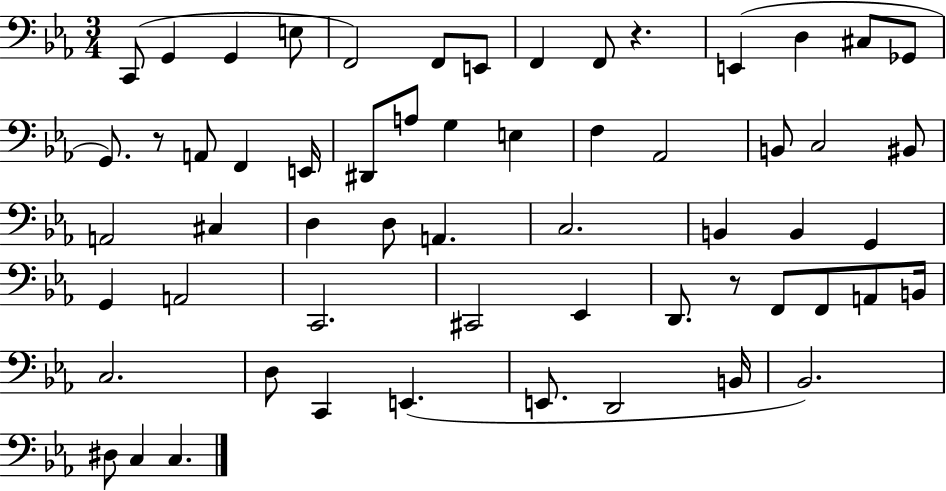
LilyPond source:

{
  \clef bass
  \numericTimeSignature
  \time 3/4
  \key ees \major
  c,8( g,4 g,4 e8 | f,2) f,8 e,8 | f,4 f,8 r4. | e,4( d4 cis8 ges,8 | \break g,8.) r8 a,8 f,4 e,16 | dis,8 a8 g4 e4 | f4 aes,2 | b,8 c2 bis,8 | \break a,2 cis4 | d4 d8 a,4. | c2. | b,4 b,4 g,4 | \break g,4 a,2 | c,2. | cis,2 ees,4 | d,8. r8 f,8 f,8 a,8 b,16 | \break c2. | d8 c,4 e,4.( | e,8. d,2 b,16 | bes,2.) | \break dis8 c4 c4. | \bar "|."
}